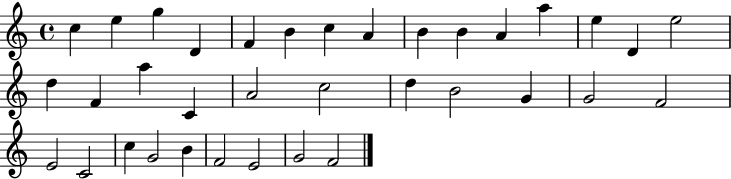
X:1
T:
M:C
L:1/8
K:C
c2 e2 g2 D2 | F2 B2 c2 A2 | B2 B2 A2 a2 | e2 D2 e4 |
d2 F2 a2 C2 | A4 c4 | d2 B4 G2 | G4 F4 |
E4 C4 | c2 G4 B2 | F4 E4 | G4 F4 |]